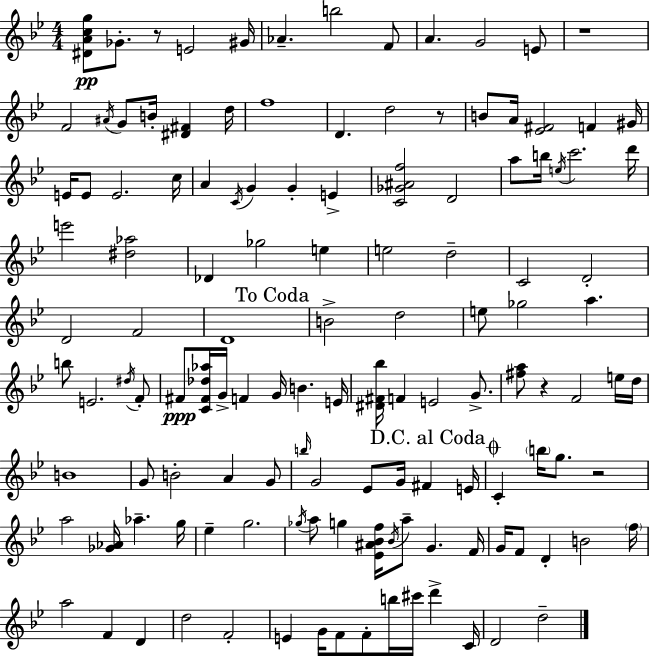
{
  \clef treble
  \numericTimeSignature
  \time 4/4
  \key bes \major
  <dis' a' c'' g''>8\pp ges'8.-. r8 e'2 gis'16 | aes'4.-- b''2 f'8 | a'4. g'2 e'8 | r1 | \break f'2 \acciaccatura { ais'16 } g'8 b'16-. <dis' fis'>4 d''16 | f''1 | d'4. d''2 r8 | b'8 a'16 <ees' fis'>2 f'4 gis'16 | \break e'16 e'8 e'2. c''16 | a'4 \acciaccatura { c'16 } g'4 g'4-. e'4-> | <c' ges' ais' f''>2 d'2 | a''8 b''16 \acciaccatura { e''16 } c'''2. d'''16 | \break e'''2 <dis'' aes''>2 | des'4 ges''2 e''4 | e''2 d''2-- | c'2 d'2-. | \break d'2 f'2 | d'1 | \once \override Score.RehearsalMark.break-visibility = #begin-of-line-invisible \once \override Score.RehearsalMark.self-alignment-X = #RIGHT \mark "To Coda" b'2-> d''2 | e''8 ges''2 a''4. | \break b''8 e'2. \acciaccatura { dis''16 } f'8-. | fis'8\ppp <c' fis' des'' aes''>16 g'16-> f'4 g'16 b'4. e'16 | <dis' fis' bes''>16 f'4 e'2 g'8.-> | <fis'' a''>8 r4 f'2 e''16 d''16 | \break b'1 | g'8 b'2-. a'4 g'8 | \grace { b''16 } g'2 ees'8 g'16 fis'4 e'16 | \once \override Score.RehearsalMark.break-visibility = #begin-of-line-invisible \once \override Score.RehearsalMark.self-alignment-X = #RIGHT \mark "D.C. al Coda" <>^\markup { \musicglyph "scripts.coda" } c'4-. \parenthesize b''16 g''8. r2 | \break a''2 <ges' aes'>16 aes''4.-- g''16 | ees''4-- g''2. | \acciaccatura { ges''16 } a''8 g''4 <ees' ais' bes' f''>16 \acciaccatura { bes'16 } a''8-- g'4. f'16 | g'16 f'8 d'4-. b'2 \parenthesize f''16 | \break a''2 f'4 d'4 | d''2 f'2-. | e'4 g'16 f'8 f'8-. b''16 cis'''16 d'''4-> c'16 | d'2 d''2-- | \break \bar "|."
}